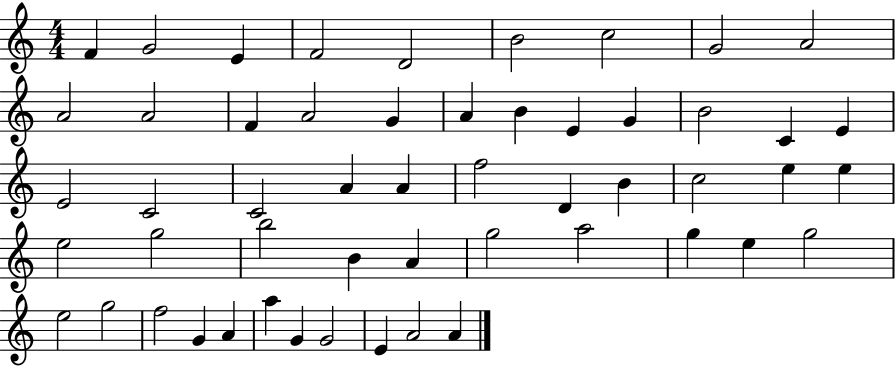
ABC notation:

X:1
T:
M:4/4
L:1/8
K:C
F2 G4 E2 | F4 D4 | B4 c4 | G4 A4 |
A4 A4 | F2 A4 G2 | A2 B2 E2 G2 | B4 C2 E2 |
E4 C4 | C4 A2 A2 | f4 D2 B2 | c4 e2 e2 |
e4 g4 | b4 B2 A2 | g4 a4 | g2 e2 g4 |
e4 g4 | f4 G2 A2 | a2 G2 G4 | E2 A4 A2 |]